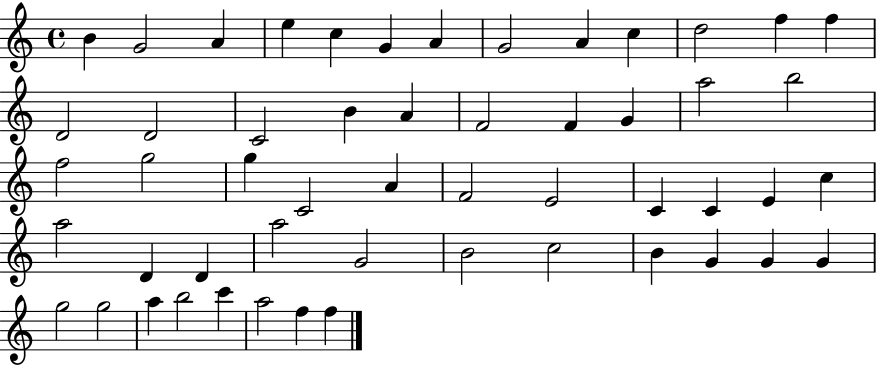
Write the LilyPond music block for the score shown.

{
  \clef treble
  \time 4/4
  \defaultTimeSignature
  \key c \major
  b'4 g'2 a'4 | e''4 c''4 g'4 a'4 | g'2 a'4 c''4 | d''2 f''4 f''4 | \break d'2 d'2 | c'2 b'4 a'4 | f'2 f'4 g'4 | a''2 b''2 | \break f''2 g''2 | g''4 c'2 a'4 | f'2 e'2 | c'4 c'4 e'4 c''4 | \break a''2 d'4 d'4 | a''2 g'2 | b'2 c''2 | b'4 g'4 g'4 g'4 | \break g''2 g''2 | a''4 b''2 c'''4 | a''2 f''4 f''4 | \bar "|."
}